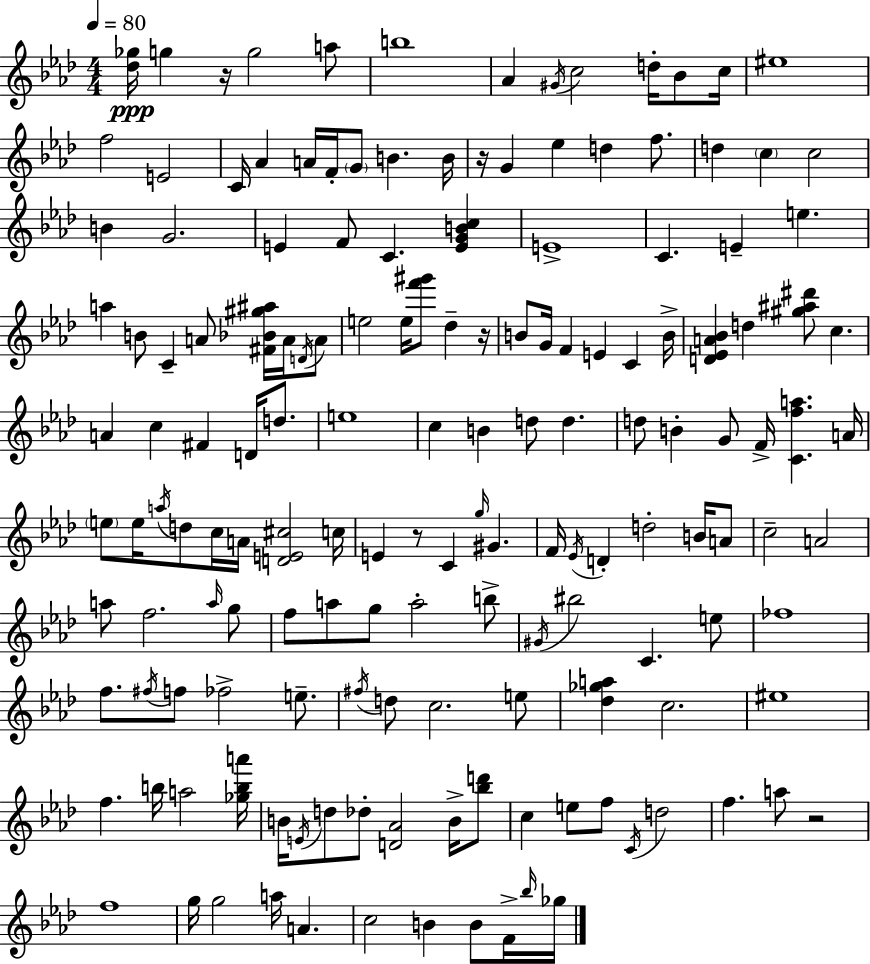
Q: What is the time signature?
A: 4/4